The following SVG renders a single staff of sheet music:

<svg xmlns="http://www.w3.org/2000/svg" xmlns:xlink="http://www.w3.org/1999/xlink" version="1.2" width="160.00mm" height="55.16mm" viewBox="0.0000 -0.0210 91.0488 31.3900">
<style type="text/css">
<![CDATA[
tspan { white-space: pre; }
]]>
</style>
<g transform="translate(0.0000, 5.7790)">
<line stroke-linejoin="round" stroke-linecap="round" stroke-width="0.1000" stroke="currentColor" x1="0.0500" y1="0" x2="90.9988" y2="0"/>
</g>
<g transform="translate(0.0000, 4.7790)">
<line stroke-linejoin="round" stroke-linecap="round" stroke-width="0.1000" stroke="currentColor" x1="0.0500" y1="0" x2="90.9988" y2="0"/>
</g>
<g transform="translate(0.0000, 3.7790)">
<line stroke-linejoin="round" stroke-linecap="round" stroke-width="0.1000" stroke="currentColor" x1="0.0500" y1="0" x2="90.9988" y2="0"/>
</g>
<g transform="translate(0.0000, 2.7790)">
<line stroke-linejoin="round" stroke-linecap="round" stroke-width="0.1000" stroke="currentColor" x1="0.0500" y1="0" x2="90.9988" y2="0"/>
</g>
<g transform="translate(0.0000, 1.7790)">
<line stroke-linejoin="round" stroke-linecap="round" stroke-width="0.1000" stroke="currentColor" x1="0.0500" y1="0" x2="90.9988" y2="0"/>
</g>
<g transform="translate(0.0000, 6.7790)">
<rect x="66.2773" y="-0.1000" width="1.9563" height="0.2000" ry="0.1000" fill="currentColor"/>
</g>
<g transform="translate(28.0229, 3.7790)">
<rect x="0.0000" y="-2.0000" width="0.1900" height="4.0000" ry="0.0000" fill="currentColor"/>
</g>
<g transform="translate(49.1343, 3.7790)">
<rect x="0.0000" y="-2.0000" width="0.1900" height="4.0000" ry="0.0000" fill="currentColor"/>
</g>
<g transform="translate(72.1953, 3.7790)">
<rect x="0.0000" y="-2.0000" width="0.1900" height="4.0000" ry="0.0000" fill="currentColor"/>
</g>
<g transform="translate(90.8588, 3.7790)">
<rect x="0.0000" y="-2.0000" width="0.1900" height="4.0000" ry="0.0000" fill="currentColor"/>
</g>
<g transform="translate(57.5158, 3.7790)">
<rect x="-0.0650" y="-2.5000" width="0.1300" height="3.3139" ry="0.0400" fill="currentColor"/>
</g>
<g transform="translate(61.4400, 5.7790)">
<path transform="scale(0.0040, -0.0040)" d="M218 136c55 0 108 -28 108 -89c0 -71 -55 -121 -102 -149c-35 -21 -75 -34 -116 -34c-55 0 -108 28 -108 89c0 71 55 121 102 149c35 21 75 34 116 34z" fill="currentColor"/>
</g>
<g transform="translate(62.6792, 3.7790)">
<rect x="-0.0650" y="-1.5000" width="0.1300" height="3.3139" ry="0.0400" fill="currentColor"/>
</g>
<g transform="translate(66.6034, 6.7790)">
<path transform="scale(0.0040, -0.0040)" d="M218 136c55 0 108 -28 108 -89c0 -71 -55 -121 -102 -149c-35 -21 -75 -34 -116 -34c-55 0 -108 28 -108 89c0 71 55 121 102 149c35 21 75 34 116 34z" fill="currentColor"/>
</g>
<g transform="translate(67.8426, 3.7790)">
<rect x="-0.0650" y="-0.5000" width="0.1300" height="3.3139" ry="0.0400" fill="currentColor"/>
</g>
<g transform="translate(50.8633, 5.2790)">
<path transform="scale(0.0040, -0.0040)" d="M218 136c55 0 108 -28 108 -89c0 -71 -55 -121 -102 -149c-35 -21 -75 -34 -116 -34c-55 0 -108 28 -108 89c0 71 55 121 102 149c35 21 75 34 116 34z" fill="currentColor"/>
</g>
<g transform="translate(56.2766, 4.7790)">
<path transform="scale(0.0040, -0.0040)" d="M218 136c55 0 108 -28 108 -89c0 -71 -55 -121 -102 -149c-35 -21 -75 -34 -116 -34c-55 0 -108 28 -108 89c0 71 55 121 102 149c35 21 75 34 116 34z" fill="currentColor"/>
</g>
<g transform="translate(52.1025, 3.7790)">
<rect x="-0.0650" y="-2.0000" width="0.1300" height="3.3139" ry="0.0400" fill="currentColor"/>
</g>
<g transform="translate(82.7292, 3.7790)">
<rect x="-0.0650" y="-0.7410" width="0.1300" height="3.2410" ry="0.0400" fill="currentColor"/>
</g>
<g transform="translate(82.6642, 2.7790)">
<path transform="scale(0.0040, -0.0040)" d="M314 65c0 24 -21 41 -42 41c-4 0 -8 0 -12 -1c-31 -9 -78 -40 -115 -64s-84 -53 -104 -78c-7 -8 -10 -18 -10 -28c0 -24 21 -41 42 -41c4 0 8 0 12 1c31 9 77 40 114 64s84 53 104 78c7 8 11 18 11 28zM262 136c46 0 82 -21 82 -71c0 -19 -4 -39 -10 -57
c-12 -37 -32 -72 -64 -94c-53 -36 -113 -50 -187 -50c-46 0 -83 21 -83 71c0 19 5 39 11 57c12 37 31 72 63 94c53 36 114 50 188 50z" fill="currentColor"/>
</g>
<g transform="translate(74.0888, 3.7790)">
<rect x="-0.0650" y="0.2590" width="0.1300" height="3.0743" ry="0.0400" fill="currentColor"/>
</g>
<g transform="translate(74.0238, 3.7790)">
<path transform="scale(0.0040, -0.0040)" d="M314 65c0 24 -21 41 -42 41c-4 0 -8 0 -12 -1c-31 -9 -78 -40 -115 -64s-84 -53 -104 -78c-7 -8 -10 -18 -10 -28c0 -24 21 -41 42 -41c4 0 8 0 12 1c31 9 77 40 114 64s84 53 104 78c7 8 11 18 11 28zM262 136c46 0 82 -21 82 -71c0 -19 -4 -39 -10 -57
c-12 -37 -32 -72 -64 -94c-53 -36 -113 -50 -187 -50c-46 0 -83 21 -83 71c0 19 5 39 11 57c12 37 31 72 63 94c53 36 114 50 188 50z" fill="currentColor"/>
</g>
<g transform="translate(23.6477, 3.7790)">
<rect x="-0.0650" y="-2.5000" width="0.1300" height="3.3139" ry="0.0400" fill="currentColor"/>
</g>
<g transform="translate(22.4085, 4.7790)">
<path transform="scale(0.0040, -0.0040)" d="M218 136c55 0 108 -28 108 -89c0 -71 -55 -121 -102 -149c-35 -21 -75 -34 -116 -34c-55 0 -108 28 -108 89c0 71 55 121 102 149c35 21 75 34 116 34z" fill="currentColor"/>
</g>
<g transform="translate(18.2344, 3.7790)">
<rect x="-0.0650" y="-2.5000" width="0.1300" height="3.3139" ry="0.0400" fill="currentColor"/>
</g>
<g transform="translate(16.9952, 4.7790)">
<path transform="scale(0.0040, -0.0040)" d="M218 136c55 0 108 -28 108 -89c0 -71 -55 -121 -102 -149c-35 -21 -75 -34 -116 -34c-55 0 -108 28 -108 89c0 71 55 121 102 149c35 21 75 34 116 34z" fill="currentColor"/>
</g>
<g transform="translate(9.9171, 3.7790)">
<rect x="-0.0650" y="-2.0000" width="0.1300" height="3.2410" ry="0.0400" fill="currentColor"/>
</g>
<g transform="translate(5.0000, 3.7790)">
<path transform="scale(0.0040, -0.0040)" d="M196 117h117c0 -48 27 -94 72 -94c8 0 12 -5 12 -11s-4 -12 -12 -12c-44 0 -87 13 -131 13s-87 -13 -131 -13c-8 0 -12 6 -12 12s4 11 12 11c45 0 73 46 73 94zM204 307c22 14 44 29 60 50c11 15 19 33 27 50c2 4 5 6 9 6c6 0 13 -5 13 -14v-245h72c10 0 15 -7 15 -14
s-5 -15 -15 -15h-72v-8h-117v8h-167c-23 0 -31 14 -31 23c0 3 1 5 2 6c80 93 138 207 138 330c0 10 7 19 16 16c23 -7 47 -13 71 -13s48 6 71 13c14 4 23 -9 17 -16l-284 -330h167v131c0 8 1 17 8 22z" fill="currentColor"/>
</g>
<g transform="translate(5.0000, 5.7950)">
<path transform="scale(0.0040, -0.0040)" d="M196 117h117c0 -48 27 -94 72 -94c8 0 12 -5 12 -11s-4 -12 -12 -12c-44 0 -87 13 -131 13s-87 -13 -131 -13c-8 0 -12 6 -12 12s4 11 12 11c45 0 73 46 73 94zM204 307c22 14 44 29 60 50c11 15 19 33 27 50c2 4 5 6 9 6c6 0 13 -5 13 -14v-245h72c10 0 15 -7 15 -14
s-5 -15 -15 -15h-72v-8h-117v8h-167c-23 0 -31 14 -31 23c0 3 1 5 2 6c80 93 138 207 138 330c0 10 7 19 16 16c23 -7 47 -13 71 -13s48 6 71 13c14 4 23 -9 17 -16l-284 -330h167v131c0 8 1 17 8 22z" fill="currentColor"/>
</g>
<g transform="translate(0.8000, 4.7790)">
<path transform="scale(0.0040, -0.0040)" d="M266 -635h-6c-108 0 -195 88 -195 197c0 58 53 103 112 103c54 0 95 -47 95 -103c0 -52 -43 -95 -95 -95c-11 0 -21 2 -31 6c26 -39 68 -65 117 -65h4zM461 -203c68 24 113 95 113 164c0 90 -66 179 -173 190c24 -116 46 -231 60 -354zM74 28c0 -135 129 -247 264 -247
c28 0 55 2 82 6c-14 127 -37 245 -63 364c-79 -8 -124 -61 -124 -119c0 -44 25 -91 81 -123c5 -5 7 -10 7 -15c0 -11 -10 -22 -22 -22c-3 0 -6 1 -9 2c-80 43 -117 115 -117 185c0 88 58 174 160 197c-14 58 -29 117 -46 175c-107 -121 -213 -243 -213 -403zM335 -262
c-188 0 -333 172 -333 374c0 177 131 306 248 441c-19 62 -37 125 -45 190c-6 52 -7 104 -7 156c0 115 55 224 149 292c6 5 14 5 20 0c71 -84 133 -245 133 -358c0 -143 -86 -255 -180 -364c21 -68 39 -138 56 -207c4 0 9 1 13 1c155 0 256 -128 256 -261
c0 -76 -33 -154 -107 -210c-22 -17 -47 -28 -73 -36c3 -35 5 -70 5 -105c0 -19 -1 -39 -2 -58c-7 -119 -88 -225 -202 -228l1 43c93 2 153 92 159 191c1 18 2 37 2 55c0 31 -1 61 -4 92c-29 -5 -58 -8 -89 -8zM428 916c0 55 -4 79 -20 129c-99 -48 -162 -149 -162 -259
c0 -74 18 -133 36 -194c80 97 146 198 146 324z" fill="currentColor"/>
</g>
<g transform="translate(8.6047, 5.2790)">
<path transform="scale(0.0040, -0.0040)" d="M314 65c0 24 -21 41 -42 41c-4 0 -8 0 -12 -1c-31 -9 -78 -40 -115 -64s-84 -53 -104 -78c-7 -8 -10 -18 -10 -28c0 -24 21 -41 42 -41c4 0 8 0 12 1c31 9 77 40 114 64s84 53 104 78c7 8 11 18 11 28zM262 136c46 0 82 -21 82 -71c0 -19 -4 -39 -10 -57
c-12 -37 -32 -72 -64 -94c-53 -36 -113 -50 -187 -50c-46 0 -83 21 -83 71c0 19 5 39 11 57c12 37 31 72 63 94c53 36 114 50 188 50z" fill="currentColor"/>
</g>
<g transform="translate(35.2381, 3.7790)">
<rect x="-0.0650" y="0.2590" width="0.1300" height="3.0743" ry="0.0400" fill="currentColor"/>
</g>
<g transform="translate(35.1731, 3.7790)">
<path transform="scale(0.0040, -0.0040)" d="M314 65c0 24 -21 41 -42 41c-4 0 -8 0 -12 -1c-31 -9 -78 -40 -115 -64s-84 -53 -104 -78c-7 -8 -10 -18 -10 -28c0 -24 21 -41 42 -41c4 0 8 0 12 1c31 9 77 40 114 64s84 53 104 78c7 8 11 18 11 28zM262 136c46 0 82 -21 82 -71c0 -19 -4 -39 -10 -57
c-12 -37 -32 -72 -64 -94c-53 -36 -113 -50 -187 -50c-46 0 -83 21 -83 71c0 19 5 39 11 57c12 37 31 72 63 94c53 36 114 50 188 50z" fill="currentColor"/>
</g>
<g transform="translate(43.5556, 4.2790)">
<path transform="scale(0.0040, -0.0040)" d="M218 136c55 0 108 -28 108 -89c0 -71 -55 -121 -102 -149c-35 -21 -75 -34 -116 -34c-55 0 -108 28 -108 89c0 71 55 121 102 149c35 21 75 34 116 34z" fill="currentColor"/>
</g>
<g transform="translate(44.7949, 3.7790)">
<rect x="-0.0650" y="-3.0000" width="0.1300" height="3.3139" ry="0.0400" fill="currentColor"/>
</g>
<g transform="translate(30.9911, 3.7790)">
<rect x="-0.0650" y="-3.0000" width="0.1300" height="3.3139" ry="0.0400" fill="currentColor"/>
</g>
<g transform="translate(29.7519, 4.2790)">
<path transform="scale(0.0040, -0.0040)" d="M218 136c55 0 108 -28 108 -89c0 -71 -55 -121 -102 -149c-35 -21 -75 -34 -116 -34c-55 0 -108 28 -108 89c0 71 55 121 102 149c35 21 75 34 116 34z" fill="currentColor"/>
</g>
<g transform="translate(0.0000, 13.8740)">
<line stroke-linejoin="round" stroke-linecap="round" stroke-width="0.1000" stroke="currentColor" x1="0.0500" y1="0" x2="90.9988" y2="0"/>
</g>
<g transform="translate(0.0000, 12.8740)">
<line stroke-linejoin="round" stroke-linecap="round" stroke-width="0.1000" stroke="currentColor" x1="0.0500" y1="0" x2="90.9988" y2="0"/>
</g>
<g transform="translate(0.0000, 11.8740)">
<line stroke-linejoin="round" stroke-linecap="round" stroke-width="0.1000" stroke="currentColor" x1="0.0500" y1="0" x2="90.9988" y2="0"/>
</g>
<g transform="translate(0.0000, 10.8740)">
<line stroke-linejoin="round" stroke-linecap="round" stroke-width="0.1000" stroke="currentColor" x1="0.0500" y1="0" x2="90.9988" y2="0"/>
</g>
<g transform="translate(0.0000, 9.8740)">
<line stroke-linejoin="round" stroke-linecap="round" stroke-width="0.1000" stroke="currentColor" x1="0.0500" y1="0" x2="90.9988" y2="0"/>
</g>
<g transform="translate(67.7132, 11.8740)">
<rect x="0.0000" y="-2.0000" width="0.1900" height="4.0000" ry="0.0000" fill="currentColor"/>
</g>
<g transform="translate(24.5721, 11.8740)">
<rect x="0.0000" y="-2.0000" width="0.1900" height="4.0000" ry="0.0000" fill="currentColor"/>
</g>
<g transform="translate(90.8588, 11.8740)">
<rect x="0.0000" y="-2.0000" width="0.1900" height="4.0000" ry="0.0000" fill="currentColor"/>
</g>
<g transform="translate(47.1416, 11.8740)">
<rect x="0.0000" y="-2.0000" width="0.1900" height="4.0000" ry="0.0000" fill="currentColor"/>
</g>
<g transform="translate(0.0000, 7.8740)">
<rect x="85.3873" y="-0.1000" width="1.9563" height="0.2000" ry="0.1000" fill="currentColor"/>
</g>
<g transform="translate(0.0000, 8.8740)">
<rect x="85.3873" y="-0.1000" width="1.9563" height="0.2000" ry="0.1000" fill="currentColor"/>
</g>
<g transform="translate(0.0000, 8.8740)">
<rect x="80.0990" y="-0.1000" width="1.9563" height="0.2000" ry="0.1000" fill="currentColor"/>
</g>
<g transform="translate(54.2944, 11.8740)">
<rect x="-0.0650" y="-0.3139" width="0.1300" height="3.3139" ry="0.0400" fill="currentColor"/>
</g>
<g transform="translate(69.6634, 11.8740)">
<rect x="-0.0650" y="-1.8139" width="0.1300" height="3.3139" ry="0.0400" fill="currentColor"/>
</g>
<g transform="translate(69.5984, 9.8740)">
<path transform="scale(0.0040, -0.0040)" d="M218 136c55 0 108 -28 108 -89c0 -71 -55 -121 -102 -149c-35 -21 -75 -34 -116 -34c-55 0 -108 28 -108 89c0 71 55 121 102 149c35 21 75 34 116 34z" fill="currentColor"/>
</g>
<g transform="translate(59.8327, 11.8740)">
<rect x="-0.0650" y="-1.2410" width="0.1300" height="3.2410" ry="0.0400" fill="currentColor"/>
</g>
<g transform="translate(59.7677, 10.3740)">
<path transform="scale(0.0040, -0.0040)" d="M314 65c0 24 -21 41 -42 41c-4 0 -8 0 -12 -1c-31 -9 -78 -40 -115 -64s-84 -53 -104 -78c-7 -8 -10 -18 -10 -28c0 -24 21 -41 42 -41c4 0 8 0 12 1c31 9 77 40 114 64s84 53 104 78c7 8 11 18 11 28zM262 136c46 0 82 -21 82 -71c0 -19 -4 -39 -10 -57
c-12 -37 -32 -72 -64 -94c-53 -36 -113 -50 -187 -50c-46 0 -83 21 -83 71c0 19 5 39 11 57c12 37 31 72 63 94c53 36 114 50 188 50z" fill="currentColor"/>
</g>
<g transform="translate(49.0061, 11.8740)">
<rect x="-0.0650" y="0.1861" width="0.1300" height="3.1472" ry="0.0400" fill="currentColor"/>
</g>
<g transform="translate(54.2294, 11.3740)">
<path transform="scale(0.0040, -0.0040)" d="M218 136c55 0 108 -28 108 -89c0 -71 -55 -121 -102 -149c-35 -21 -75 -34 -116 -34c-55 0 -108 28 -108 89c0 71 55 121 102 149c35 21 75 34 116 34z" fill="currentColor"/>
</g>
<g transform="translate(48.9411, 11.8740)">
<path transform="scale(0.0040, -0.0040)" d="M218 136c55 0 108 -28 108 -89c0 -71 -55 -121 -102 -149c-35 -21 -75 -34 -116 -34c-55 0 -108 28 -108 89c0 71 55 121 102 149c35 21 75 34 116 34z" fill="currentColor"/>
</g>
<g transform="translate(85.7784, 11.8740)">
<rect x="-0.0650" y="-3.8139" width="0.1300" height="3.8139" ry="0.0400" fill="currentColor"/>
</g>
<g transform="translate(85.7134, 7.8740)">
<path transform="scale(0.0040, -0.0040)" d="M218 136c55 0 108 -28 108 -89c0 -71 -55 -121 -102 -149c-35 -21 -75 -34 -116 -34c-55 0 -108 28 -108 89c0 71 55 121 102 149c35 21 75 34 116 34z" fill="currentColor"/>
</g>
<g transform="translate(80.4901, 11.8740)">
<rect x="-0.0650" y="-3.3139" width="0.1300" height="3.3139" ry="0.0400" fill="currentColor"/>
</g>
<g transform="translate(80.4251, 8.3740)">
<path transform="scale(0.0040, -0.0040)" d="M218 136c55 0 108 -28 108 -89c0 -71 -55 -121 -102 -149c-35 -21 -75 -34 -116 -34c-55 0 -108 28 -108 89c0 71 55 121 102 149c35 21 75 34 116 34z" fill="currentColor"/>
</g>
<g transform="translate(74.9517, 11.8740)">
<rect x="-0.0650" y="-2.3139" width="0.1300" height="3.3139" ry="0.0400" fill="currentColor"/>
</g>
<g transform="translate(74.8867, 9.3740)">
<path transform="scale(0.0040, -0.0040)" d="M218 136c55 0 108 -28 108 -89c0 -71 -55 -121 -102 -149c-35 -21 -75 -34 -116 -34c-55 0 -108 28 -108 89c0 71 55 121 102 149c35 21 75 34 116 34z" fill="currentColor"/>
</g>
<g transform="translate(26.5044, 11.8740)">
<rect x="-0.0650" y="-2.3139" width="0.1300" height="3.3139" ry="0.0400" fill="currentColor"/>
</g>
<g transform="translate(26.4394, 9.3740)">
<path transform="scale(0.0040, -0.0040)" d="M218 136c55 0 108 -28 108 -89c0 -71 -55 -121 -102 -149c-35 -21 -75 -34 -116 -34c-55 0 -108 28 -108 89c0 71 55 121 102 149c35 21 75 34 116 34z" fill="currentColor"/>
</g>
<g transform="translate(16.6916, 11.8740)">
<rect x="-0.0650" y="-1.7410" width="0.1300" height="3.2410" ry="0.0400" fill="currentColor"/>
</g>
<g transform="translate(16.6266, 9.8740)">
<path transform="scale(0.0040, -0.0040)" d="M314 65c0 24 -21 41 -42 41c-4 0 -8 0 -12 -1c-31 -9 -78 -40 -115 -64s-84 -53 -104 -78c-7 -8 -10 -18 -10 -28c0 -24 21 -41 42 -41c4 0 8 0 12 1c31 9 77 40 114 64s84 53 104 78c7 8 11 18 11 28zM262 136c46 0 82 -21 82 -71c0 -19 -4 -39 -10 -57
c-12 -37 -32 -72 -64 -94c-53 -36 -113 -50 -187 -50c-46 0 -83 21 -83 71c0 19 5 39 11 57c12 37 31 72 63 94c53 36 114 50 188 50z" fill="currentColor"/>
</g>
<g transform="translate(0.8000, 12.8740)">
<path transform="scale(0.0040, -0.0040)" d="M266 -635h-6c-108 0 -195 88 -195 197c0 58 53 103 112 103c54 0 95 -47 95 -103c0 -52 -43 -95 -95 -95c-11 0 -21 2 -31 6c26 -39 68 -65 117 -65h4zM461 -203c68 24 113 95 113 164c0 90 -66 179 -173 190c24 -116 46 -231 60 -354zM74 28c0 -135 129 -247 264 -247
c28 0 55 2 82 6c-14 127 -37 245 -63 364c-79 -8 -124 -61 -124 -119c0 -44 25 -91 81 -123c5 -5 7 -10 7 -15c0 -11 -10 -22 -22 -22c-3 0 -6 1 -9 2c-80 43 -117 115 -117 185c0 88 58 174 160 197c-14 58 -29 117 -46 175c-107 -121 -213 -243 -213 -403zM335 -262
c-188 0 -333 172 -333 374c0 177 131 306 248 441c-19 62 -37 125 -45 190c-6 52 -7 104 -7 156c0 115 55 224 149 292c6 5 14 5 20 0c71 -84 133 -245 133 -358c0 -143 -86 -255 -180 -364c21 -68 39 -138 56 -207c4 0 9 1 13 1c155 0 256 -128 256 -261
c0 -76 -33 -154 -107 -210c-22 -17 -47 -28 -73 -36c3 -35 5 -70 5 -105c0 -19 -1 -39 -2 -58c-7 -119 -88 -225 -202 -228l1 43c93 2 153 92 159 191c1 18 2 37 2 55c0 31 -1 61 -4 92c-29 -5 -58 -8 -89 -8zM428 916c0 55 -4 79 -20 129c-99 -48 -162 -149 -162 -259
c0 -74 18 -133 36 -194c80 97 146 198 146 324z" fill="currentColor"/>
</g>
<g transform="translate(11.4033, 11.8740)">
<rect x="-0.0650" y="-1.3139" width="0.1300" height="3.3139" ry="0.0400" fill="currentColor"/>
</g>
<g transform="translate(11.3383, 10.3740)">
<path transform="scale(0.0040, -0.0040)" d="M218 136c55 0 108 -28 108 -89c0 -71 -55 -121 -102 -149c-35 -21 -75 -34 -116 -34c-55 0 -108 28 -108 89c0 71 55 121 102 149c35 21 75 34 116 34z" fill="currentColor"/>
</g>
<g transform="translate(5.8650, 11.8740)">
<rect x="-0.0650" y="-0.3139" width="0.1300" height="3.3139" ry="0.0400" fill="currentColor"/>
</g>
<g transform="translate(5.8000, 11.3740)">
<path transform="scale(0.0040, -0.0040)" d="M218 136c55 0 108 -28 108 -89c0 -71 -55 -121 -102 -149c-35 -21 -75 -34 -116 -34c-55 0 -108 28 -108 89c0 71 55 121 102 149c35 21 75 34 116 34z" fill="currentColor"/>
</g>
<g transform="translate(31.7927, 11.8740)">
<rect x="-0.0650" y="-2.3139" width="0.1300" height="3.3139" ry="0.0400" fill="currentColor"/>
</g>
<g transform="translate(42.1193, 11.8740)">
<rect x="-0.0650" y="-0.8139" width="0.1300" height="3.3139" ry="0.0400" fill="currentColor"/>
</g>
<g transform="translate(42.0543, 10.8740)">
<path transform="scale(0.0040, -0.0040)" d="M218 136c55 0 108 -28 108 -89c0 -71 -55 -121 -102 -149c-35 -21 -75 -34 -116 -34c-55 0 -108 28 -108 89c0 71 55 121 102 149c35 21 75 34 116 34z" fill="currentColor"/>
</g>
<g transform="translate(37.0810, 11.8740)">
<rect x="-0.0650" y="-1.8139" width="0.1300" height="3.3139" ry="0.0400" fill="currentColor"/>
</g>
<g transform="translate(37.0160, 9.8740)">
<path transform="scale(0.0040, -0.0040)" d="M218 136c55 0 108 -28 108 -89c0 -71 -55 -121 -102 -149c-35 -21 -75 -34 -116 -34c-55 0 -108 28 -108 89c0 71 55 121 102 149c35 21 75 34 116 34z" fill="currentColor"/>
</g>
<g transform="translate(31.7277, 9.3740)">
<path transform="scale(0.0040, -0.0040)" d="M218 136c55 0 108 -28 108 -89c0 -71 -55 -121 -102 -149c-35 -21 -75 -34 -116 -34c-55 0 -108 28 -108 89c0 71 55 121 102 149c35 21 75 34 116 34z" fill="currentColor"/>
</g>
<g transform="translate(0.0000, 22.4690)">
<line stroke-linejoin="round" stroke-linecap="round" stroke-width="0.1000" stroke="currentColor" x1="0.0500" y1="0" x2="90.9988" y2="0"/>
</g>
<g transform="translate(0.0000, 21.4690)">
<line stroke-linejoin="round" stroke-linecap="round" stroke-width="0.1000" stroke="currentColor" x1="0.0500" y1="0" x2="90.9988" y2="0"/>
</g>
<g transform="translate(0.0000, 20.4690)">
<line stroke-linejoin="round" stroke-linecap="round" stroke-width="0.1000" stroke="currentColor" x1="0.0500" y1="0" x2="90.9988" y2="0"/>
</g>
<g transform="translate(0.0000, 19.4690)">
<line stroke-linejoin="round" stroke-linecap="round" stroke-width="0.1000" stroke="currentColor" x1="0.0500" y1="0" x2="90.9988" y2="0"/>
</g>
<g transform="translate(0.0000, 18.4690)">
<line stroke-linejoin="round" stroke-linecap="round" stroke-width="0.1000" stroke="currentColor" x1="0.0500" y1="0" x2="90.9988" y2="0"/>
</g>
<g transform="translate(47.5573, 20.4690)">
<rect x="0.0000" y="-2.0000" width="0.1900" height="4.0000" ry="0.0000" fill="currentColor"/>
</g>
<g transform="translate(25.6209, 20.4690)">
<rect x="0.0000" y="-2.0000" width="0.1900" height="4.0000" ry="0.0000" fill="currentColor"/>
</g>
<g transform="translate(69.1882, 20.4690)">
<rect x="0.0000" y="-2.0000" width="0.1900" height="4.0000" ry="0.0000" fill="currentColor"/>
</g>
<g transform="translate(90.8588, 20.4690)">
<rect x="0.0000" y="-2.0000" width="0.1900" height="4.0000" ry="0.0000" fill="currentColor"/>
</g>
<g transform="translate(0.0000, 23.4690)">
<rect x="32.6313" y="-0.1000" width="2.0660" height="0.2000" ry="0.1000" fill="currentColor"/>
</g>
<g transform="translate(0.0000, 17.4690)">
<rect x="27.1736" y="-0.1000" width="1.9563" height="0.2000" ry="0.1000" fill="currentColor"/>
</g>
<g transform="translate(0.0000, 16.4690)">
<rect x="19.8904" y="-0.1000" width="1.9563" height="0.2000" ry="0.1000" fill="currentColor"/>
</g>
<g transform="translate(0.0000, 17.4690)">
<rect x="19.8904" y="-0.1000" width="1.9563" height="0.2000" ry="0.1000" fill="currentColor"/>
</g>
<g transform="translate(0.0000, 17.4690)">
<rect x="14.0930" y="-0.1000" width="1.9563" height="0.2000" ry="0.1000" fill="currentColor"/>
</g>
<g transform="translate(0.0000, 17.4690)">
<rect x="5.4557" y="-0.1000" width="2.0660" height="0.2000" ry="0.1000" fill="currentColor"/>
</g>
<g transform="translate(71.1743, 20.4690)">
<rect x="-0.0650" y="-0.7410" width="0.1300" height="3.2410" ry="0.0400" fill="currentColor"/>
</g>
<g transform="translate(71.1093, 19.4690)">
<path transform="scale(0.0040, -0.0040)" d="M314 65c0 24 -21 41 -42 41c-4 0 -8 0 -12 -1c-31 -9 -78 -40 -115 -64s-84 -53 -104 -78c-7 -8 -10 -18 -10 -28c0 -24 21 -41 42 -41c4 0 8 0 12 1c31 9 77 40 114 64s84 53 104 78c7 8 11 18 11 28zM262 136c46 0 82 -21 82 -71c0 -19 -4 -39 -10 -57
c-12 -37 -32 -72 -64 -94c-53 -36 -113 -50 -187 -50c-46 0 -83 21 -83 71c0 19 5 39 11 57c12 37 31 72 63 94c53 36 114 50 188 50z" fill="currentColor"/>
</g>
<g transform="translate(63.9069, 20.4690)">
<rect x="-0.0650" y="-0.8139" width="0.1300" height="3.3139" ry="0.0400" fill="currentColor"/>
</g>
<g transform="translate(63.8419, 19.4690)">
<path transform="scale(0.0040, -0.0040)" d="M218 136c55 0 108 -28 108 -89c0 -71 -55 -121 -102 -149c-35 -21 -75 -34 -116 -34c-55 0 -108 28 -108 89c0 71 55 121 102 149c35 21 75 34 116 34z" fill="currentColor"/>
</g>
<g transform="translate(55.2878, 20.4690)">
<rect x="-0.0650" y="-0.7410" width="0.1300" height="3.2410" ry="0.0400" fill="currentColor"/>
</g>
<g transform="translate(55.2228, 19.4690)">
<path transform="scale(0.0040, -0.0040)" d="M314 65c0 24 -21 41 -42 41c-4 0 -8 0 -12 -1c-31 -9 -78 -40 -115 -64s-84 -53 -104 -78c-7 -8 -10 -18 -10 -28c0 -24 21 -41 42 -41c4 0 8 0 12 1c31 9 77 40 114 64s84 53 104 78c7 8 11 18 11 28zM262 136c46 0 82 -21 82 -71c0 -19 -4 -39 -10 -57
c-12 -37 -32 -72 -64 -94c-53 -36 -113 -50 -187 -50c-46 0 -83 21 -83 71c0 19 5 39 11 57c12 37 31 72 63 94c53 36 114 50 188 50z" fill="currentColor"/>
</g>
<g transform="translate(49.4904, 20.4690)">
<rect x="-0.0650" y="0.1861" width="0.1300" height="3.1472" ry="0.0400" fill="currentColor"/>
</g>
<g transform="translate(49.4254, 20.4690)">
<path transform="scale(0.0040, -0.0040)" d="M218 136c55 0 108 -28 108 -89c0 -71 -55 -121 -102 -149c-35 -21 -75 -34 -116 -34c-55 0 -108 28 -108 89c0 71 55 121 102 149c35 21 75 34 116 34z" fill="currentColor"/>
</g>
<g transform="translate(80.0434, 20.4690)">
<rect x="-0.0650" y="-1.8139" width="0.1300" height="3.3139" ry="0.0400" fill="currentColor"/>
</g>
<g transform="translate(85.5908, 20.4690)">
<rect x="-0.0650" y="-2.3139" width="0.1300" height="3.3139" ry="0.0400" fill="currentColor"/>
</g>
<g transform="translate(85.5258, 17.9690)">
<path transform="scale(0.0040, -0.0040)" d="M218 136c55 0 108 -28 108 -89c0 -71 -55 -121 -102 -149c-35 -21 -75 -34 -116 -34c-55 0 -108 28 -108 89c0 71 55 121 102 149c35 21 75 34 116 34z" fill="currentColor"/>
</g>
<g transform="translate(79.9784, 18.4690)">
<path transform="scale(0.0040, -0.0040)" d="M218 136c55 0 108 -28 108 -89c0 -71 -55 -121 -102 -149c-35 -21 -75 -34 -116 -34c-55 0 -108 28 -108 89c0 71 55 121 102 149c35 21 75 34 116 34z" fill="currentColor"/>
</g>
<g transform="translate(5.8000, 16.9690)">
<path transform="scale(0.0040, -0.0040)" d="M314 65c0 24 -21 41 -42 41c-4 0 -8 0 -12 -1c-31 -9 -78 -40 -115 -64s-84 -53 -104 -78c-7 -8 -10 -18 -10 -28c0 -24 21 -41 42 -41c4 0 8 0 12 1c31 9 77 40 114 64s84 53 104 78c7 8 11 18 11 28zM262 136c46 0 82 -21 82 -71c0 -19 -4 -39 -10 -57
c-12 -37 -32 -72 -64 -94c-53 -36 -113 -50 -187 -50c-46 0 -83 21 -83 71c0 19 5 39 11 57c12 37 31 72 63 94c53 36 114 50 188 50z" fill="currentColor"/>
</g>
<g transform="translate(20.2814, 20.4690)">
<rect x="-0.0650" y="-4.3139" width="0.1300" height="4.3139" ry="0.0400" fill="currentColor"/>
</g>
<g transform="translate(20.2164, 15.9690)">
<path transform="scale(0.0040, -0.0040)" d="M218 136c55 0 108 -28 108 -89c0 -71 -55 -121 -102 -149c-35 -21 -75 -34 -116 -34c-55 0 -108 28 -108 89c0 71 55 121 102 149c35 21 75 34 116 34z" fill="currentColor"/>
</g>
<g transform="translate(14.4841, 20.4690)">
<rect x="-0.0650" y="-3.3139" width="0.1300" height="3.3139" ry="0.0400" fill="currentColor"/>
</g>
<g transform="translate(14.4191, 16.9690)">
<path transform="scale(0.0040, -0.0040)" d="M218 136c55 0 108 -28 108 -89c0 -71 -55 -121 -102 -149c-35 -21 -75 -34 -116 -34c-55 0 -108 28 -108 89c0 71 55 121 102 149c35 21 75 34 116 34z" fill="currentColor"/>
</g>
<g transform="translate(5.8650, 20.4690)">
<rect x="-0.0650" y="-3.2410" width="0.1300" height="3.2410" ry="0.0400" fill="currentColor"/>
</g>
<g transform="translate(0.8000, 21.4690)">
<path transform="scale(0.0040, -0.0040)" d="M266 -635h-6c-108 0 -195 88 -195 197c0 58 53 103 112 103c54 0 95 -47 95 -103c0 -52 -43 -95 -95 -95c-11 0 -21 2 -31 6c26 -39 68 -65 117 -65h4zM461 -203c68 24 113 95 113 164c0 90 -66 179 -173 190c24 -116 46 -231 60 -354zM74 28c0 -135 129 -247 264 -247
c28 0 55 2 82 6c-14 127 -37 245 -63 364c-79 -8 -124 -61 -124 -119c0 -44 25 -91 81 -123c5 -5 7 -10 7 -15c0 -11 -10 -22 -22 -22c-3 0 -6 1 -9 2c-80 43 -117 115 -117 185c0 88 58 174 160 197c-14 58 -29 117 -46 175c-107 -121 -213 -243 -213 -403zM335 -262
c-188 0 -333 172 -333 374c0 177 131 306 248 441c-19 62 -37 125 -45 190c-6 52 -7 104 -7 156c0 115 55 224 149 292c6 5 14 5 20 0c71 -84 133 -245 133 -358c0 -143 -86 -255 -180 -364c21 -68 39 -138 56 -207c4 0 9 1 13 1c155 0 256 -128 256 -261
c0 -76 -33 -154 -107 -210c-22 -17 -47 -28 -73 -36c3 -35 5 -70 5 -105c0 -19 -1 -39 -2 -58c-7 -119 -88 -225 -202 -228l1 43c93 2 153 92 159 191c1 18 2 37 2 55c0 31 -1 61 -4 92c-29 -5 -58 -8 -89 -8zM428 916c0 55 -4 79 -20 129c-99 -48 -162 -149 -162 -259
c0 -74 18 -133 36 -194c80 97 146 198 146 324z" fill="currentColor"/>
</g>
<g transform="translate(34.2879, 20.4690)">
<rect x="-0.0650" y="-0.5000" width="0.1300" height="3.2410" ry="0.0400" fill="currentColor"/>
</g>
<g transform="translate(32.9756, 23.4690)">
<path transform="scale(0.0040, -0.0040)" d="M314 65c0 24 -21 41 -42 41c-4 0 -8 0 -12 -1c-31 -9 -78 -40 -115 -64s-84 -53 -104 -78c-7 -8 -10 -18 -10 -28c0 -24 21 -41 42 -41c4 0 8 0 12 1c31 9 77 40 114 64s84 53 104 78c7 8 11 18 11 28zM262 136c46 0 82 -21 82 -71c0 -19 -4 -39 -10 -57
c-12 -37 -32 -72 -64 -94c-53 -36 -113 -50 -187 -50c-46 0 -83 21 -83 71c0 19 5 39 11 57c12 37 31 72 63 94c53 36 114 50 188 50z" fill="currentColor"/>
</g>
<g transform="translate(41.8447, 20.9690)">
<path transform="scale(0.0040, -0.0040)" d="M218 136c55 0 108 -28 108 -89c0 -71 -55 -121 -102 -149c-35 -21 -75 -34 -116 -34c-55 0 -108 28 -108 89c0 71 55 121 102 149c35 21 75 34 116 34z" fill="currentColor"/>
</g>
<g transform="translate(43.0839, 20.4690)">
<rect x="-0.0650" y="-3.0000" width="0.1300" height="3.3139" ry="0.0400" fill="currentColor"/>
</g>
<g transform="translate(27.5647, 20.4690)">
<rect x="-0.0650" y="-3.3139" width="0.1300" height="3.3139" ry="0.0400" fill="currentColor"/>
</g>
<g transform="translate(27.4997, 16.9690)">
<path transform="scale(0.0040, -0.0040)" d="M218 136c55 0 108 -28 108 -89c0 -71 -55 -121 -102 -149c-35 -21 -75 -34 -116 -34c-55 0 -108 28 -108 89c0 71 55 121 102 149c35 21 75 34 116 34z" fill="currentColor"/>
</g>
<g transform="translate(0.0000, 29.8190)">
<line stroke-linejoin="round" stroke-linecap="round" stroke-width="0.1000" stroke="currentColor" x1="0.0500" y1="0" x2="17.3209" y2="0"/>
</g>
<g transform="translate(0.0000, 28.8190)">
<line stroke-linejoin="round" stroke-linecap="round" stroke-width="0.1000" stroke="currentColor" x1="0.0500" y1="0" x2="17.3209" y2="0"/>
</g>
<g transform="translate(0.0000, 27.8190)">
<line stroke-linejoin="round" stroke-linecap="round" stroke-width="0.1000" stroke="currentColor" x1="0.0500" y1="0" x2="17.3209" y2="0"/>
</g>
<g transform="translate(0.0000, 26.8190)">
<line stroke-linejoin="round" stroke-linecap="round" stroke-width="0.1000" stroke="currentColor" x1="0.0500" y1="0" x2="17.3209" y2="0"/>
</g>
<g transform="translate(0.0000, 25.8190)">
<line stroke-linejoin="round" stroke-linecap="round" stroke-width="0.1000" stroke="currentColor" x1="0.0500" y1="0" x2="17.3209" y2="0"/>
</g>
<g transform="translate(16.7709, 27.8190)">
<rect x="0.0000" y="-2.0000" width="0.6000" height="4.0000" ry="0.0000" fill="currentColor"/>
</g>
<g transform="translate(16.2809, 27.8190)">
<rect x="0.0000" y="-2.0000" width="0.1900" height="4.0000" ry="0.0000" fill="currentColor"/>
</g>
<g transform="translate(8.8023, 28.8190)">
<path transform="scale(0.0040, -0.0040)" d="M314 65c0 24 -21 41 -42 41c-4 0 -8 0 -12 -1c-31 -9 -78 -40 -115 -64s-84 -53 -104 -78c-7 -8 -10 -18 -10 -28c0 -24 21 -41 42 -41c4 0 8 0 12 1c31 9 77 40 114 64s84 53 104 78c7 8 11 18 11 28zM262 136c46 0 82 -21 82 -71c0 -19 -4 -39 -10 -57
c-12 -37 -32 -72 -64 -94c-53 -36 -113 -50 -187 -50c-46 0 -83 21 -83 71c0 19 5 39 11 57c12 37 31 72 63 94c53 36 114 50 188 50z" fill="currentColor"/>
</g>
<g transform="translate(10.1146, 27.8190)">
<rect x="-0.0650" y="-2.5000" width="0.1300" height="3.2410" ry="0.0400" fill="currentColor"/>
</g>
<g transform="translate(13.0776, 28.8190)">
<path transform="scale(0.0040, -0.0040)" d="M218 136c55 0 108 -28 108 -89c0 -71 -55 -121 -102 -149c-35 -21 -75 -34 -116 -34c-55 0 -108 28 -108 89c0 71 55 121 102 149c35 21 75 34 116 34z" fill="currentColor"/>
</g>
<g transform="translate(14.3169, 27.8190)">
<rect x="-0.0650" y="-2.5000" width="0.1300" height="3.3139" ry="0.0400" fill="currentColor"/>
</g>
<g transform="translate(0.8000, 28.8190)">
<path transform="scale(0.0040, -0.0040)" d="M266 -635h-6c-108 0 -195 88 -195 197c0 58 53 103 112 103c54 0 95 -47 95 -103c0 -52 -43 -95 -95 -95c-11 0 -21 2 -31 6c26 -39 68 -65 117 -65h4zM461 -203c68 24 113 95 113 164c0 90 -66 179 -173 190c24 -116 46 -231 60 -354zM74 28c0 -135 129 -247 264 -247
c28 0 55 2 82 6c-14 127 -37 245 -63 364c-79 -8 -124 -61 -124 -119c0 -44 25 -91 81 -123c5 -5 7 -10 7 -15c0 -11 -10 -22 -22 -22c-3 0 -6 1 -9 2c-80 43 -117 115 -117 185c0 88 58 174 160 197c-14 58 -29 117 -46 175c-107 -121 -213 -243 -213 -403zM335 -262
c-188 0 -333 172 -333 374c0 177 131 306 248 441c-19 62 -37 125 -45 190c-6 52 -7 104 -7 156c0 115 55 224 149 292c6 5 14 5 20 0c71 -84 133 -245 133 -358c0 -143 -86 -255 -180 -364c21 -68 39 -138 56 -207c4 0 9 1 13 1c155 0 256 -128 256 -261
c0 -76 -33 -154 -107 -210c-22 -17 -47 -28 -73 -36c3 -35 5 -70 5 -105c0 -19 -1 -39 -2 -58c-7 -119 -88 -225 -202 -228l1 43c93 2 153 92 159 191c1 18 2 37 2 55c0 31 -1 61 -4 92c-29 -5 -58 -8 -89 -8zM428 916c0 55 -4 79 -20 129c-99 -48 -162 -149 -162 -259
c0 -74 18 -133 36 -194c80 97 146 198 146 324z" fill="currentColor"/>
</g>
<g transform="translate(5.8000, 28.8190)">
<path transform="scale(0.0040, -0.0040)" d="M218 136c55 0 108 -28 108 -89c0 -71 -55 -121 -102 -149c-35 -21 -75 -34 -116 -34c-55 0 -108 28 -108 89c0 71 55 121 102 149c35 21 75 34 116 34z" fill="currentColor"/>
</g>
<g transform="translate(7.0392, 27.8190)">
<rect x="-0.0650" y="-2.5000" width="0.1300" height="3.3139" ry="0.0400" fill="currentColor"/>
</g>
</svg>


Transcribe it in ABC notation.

X:1
T:
M:4/4
L:1/8
K:C
F4 G2 G2 | A2 B4 A2 | F2 G2 E2 C2 | B4 d4 |
c2 e2 f4 | g2 g2 f2 d2 | B2 c2 e4 | f2 g2 b2 c'2 |
b4 b2 d'2 | b2 C4 A2 | B2 d4 d2 | d4 f2 g2 |
G2 G4 G2 |]